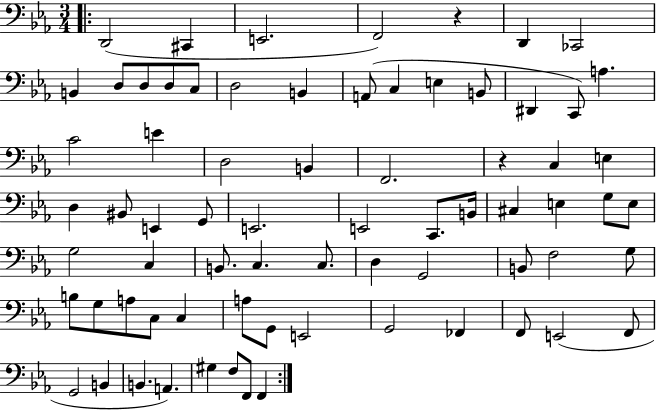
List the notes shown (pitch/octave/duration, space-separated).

D2/h C#2/q E2/h. F2/h R/q D2/q Cb2/h B2/q D3/e D3/e D3/e C3/e D3/h B2/q A2/e C3/q E3/q B2/e D#2/q C2/e A3/q. C4/h E4/q D3/h B2/q F2/h. R/q C3/q E3/q D3/q B#2/e E2/q G2/e E2/h. E2/h C2/e. B2/s C#3/q E3/q G3/e E3/e G3/h C3/q B2/e. C3/q. C3/e. D3/q G2/h B2/e F3/h G3/e B3/e G3/e A3/e C3/e C3/q A3/e G2/e E2/h G2/h Fb2/q F2/e E2/h F2/e G2/h B2/q B2/q. A2/q. G#3/q F3/e F2/e F2/q